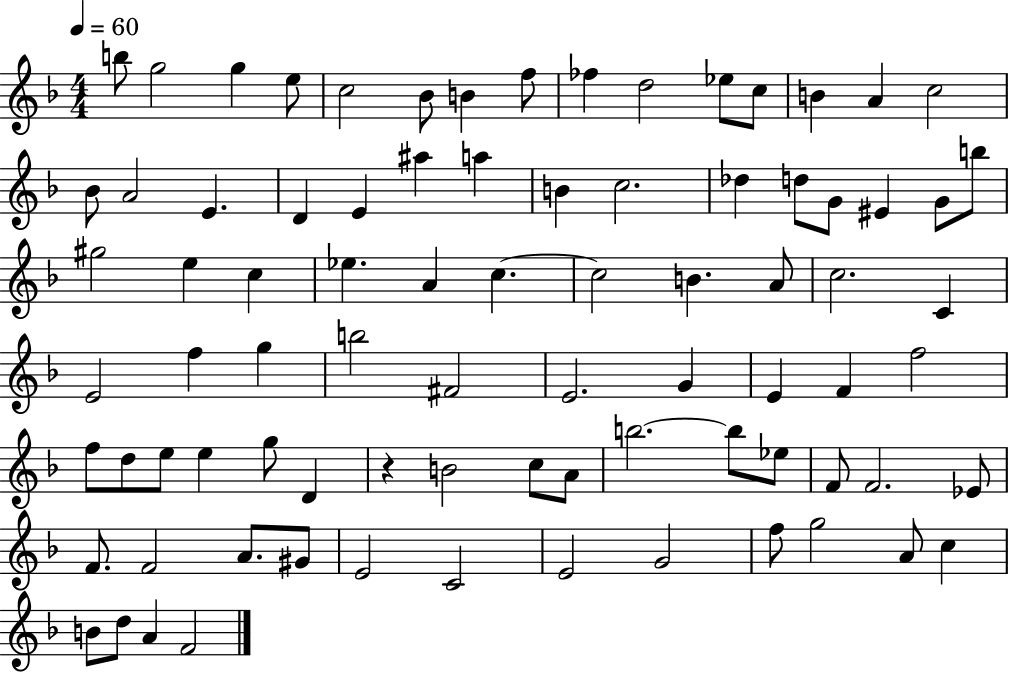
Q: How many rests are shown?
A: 1